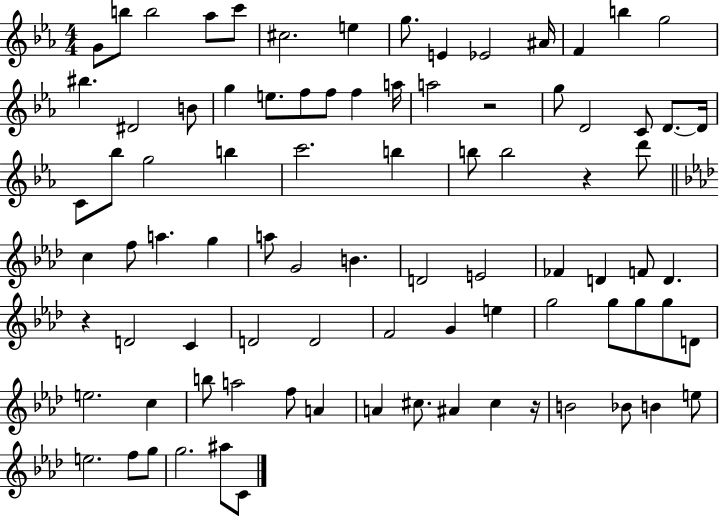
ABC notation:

X:1
T:
M:4/4
L:1/8
K:Eb
G =b =b4 a c' | ^c6 =e2 | g3/2 =E2 _E4 ^A/2 | F2 =b2 g4 |
^b3 ^D4 =B | g2 =e3/2 f f f2 =a/2 | =a4 z4 | g D4 C D3/2- D/2 |
C b g4 =b2 | c'6 =b2 | =b =b4 z2 d' ||
K:Fm
c2 f =a3 g2 | =a G4 =B3 | =D4 =E4 | _F2 =D2 =F =D3 |
z2 =D4 C2 | =D4 =D4 | F4 G2 =e2 | g4 g g g =D |
=e6 c2 | =b =a4 f =A2 | =A2 ^c3/2 ^A2 ^c2 z/2 | =B4 _B =B2 =e |
=e6 f g | g6 ^a C |]